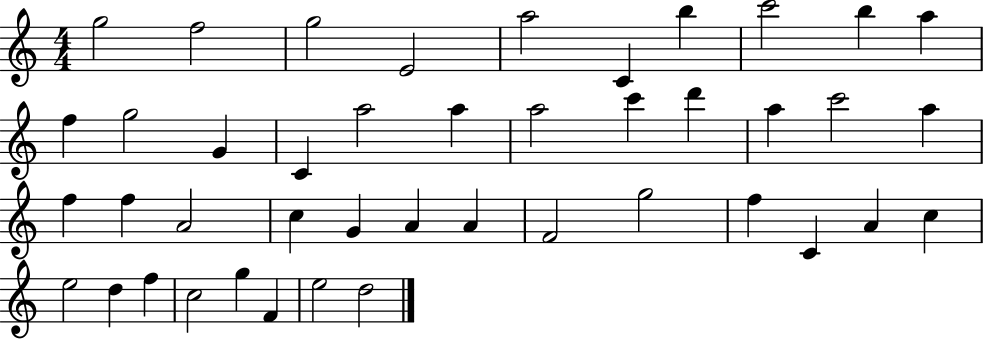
{
  \clef treble
  \numericTimeSignature
  \time 4/4
  \key c \major
  g''2 f''2 | g''2 e'2 | a''2 c'4 b''4 | c'''2 b''4 a''4 | \break f''4 g''2 g'4 | c'4 a''2 a''4 | a''2 c'''4 d'''4 | a''4 c'''2 a''4 | \break f''4 f''4 a'2 | c''4 g'4 a'4 a'4 | f'2 g''2 | f''4 c'4 a'4 c''4 | \break e''2 d''4 f''4 | c''2 g''4 f'4 | e''2 d''2 | \bar "|."
}